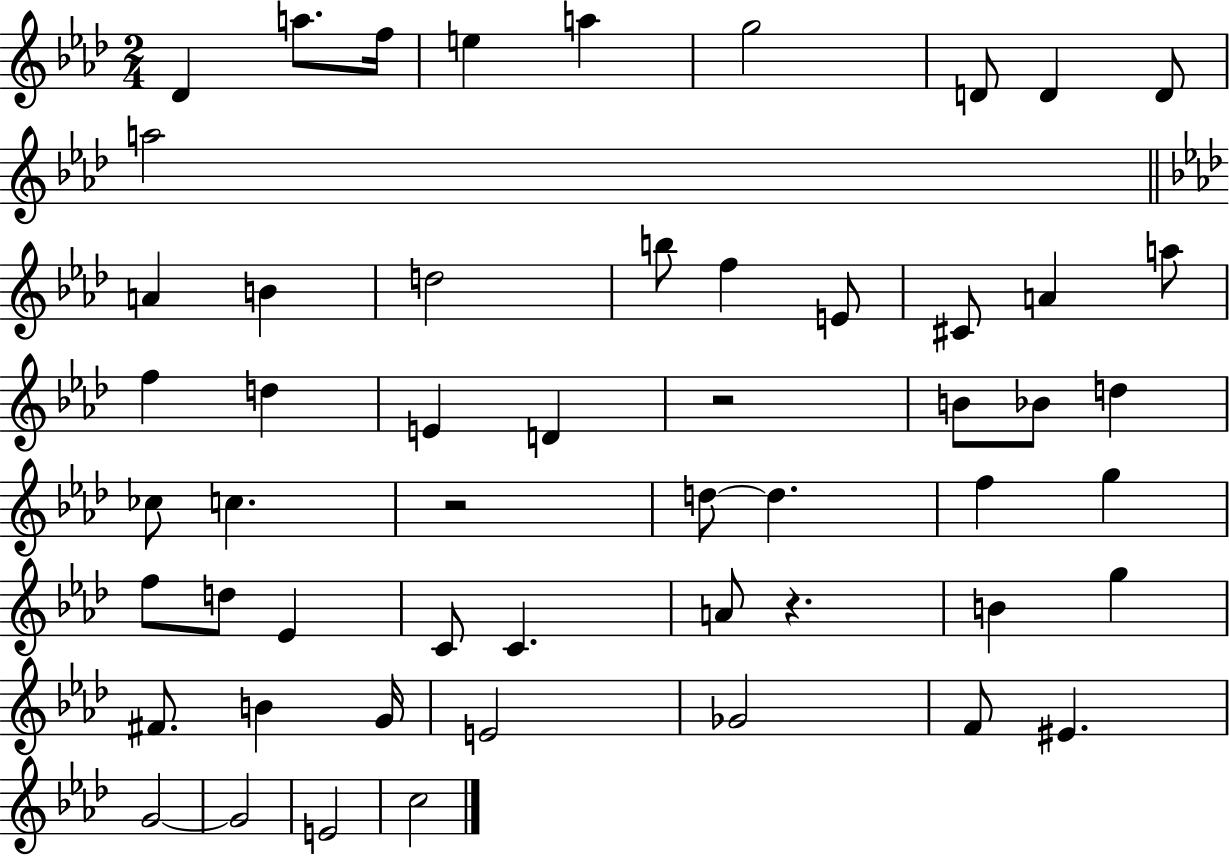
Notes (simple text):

Db4/q A5/e. F5/s E5/q A5/q G5/h D4/e D4/q D4/e A5/h A4/q B4/q D5/h B5/e F5/q E4/e C#4/e A4/q A5/e F5/q D5/q E4/q D4/q R/h B4/e Bb4/e D5/q Cb5/e C5/q. R/h D5/e D5/q. F5/q G5/q F5/e D5/e Eb4/q C4/e C4/q. A4/e R/q. B4/q G5/q F#4/e. B4/q G4/s E4/h Gb4/h F4/e E#4/q. G4/h G4/h E4/h C5/h